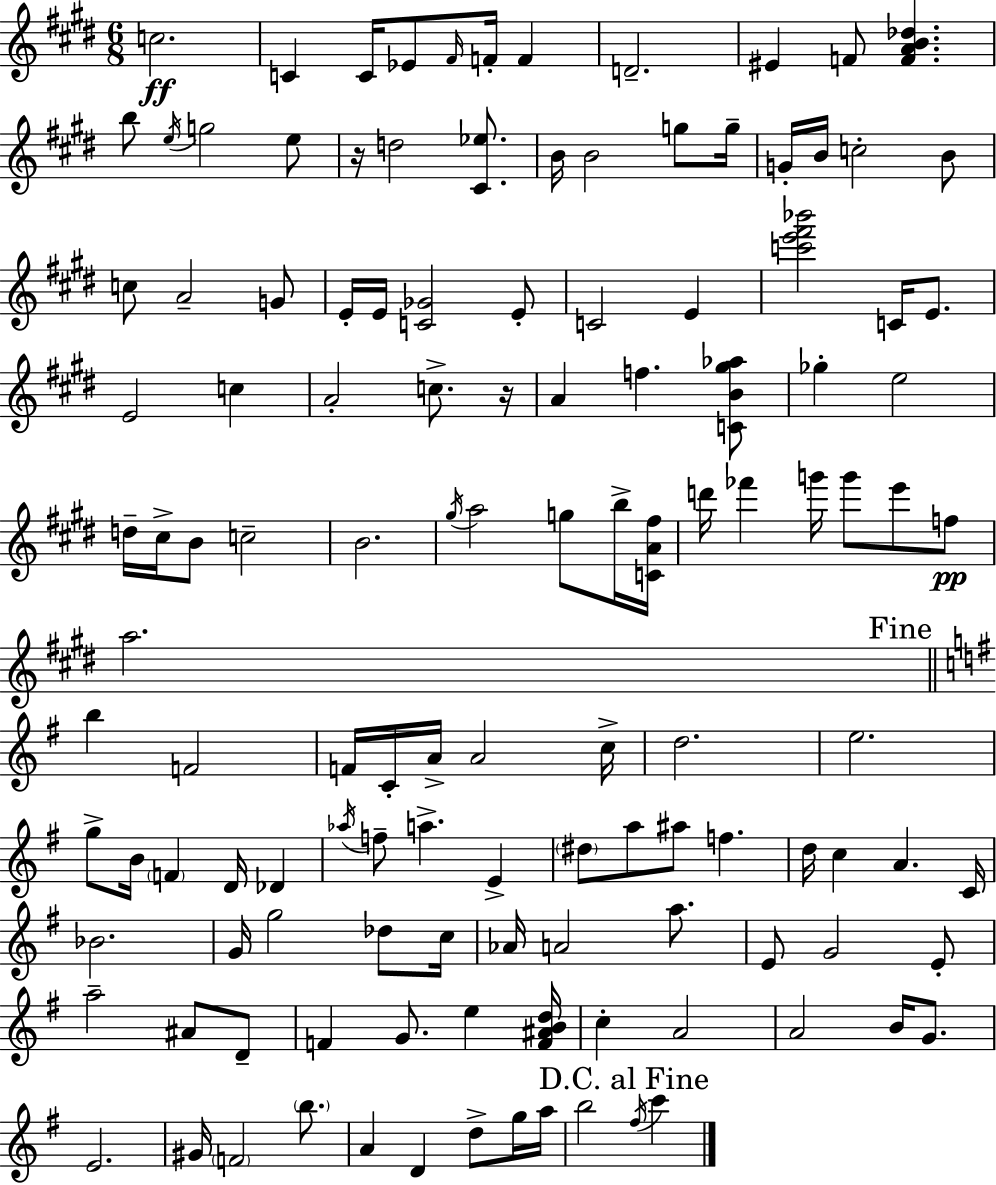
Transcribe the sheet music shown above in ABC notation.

X:1
T:
M:6/8
L:1/8
K:E
!ff!=c6 | =C2 =C/2 _E {F/2} .=F/2 =F2 | !tenuto!=D6 | ^E2 =F [=FAB_d]3 |
b {/e/2} =g4 e | z/2 =d4 [C_e]3/2 | B/2 B4 =g !tenuto!=g/2 | .=G/2 B/2 .=c4 B |
=c !tenuto!A4 =G | .E/2 E/2 [=C_G]4 .E | =C4 E2 | [=c'e'f'_b']4 =C/2 E3/2 |
E4 =c2 | .A4 !accent!=c3/2 z/2 | A2 =f3 [=CBg_a] | ._g2 e4 |
!tenuto!=d/2 !accent!c/2 B !tenuto!=c4 | B6 | {/g/2} a4 =g !accent!b/2 [=CAf]/2 | =d'/2 _f'2 =g'/2 =g' e' !pp!=f |
a6 "^Fine"||
K:Em
b2 =F4 | =F/2 .C/2 !accent!A/2 A4 !accent!c/2 | d6 | e6 |
!accent!g B/2 =F2 D/2 _D2 | {/_a/2} !tenuto!=f !accent!=a3 !accent!E2 | ^d a ^a =f3 | d/2 c2 A3 C/2 |
_B6 | G/2 g4 _d c/2 | _A/2 =A4 =a3/2 | E G4 .E |
!tenuto!a4 ^A !tenuto!D | =F2 G3/2 e2 [=F^ABd]/2 | .c2 A4 | A4 B/2 G3/2 |
E6 | ^G/2 =F4 b3/2 | A2 D2 !accent!d g/2 a/2 | b4 {/f/2} c'2 "^D.C. al Fine"|]